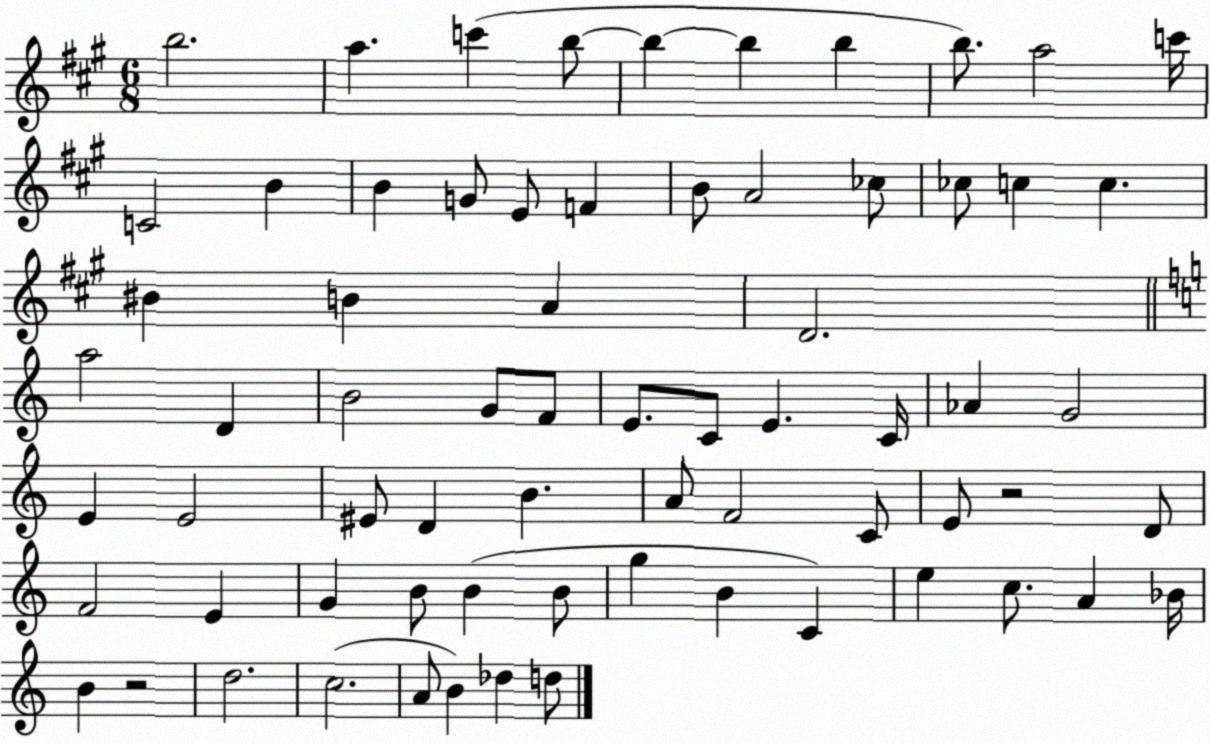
X:1
T:
M:6/8
L:1/8
K:A
b6 | a3 (=c'2 b- | b2- b2 b2 | b3/2) a4 =c'/2 |
=C4 B2 | B2 =G E =F2 | B A4 _c | _c =c2 =c3 |
^B2 =B2 A2 | D6 ||
K:C
a4 D2 | B4 G F | E3/2 C E3 C/2 | _A2 G4 |
E2 E4 | ^E D2 B3 | A F4 C | E z4 D |
F4 E2 | G2 B (B2 B | g2 B2 C2) | e2 c3/2 A2 _B/2 |
B2 z4 | d6 | (c6 | A B2) _d2 =d |]